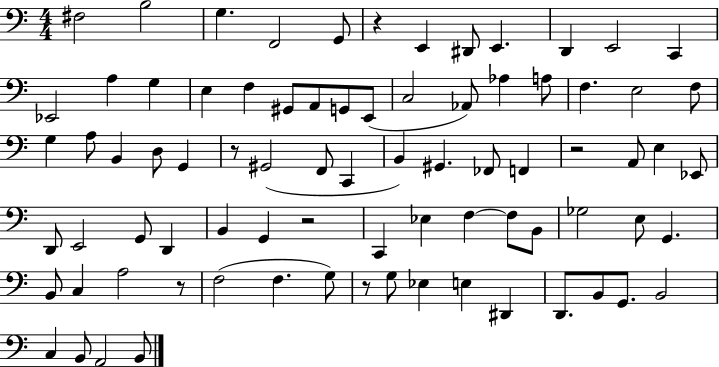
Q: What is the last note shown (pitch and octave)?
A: B2